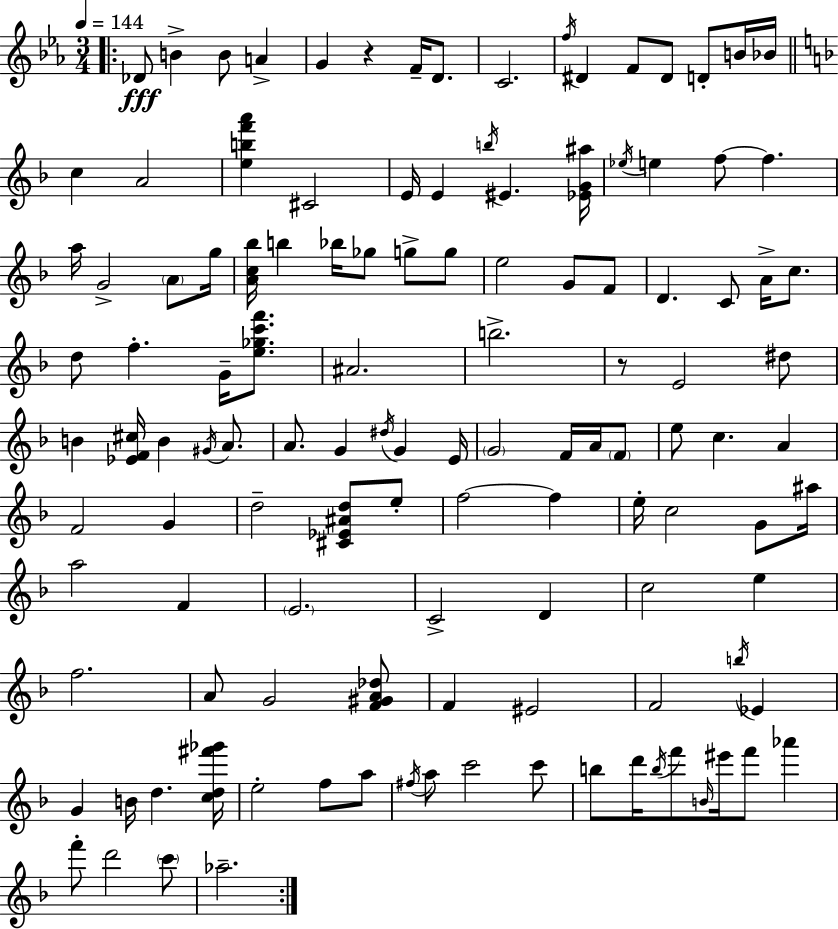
Db4/e B4/q B4/e A4/q G4/q R/q F4/s D4/e. C4/h. {F5/s} D#4/q F4/e D#4/e D4/e B4/s Bb4/s C5/q A4/h [E5,B5,F6,A6]/q C#4/h E4/s E4/q {B5/s} E#4/q. [Eb4,G4,A#5]/s {Eb5/s} E5/q F5/e F5/q. A5/s G4/h A4/e G5/s [A4,C5,Bb5]/s B5/q Bb5/s Gb5/e G5/e G5/e E5/h G4/e F4/e D4/q. C4/e A4/s C5/e. D5/e F5/q. G4/s [E5,Gb5,C6,F6]/e. A#4/h. B5/h. R/e E4/h D#5/e B4/q [Eb4,F4,C#5]/s B4/q {G#4/s} A4/e. A4/e. G4/q {D#5/s} G4/q E4/s G4/h F4/s A4/s F4/e E5/e C5/q. A4/q F4/h G4/q D5/h [C#4,Eb4,A#4,D5]/e E5/e F5/h F5/q E5/s C5/h G4/e A#5/s A5/h F4/q E4/h. C4/h D4/q C5/h E5/q F5/h. A4/e G4/h [F4,G#4,A4,Db5]/e F4/q E#4/h F4/h {B5/s} Eb4/q G4/q B4/s D5/q. [C5,D5,F#6,Gb6]/s E5/h F5/e A5/e {F#5/s} A5/e C6/h C6/e B5/e D6/s {B5/s} F6/e {B4/s} E#6/s F6/e Ab6/q F6/e D6/h C6/e Ab5/h.